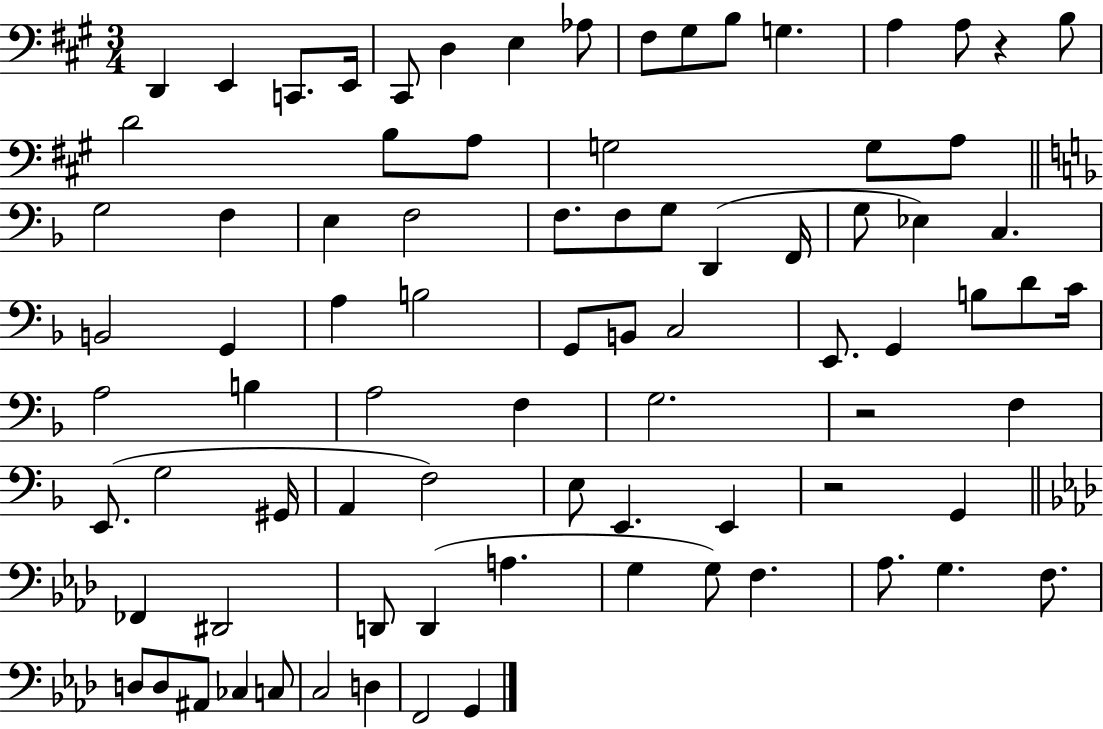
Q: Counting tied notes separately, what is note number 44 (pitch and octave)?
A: D4